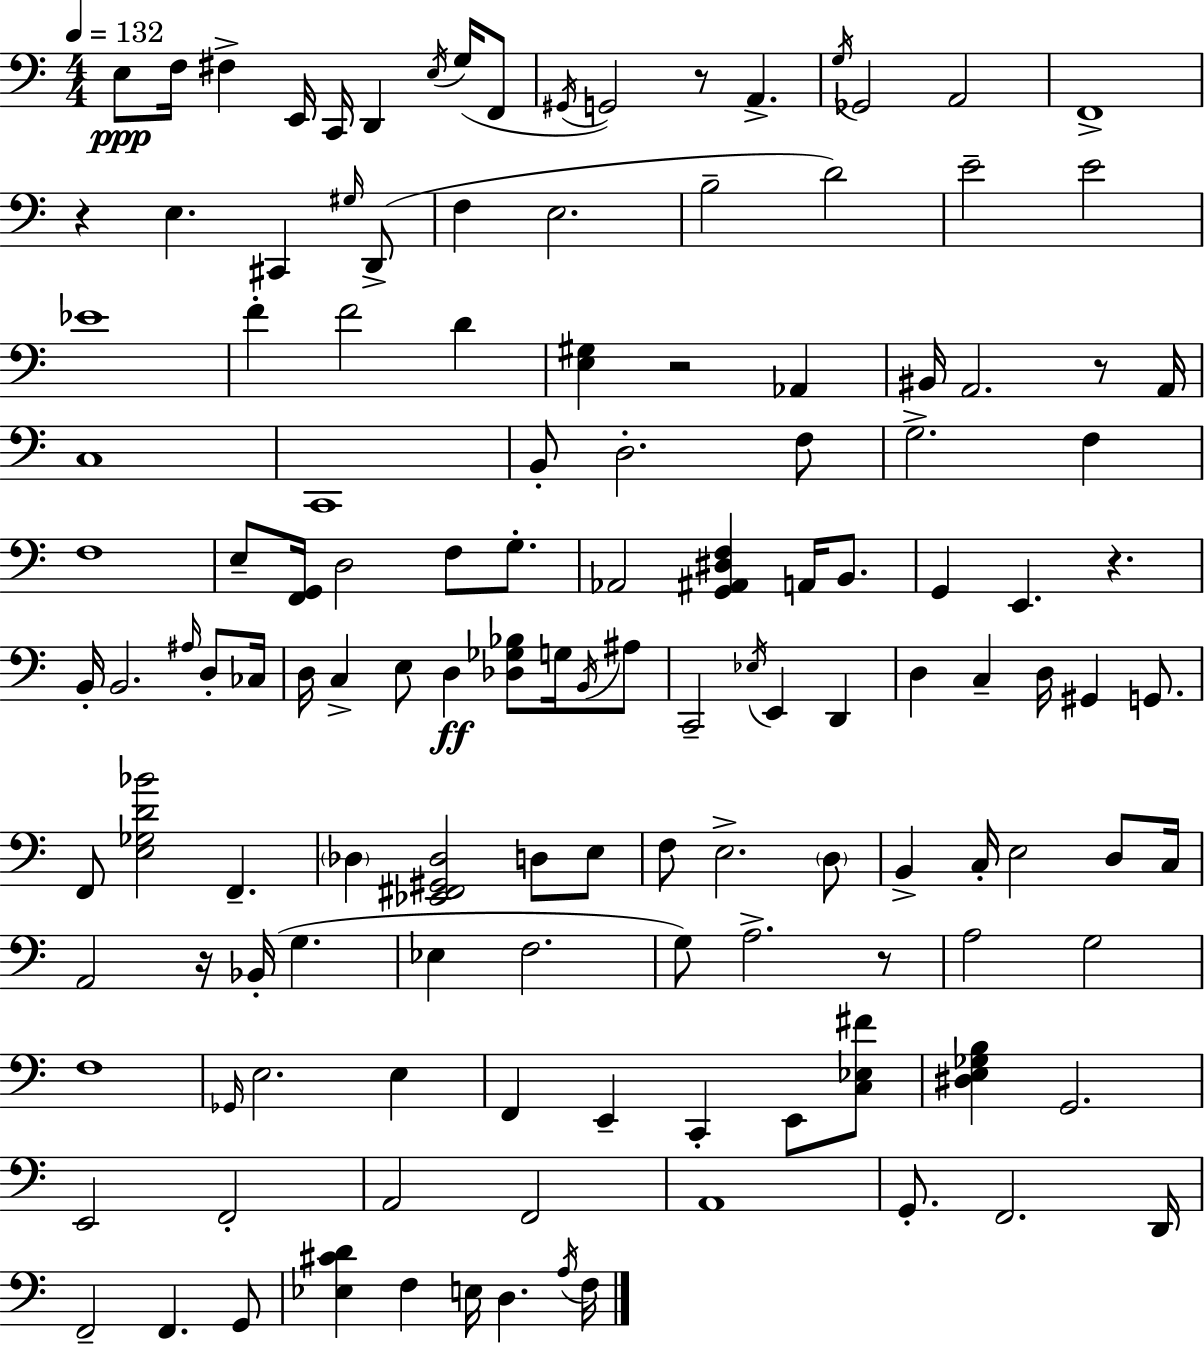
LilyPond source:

{
  \clef bass
  \numericTimeSignature
  \time 4/4
  \key a \minor
  \tempo 4 = 132
  e8\ppp f16 fis4-> e,16 c,16 d,4 \acciaccatura { e16 } g16( f,8 | \acciaccatura { gis,16 } g,2) r8 a,4.-> | \acciaccatura { g16 } ges,2 a,2 | f,1-> | \break r4 e4. cis,4 \grace { gis16 } d,8->( | f4 e2. | b2-- d'2) | e'2-- e'2 | \break ees'1 | f'4-. f'2 d'4 | <e gis>4 r2 aes,4 | bis,16 a,2. r8 a,16 | \break c1 | c,1 | b,8-. d2.-. f8 | g2.-> f4 | \break f1 | e8-- <f, g,>16 d2 f8 g8.-. | aes,2 <g, ais, dis f>4 a,16 b,8. | g,4 e,4. r4. | \break b,16-. b,2. \grace { ais16 } d8-. ces16 | d16 c4-> e8 d4\ff <des ges bes>8 g16 \acciaccatura { b,16 } ais8 | c,2-- \acciaccatura { ees16 } e,4 d,4 | d4 c4-- d16 gis,4 g,8. | \break f,8 <e ges d' bes'>2 f,4.-- | \parenthesize des4 <ees, fis, gis, des>2 d8 e8 | f8 e2.-> \parenthesize d8 | b,4-> c16-. e2 d8 c16 | \break a,2 r16 bes,16-.( g4. | ees4 f2. | g8) a2.-> r8 | a2 g2 | \break f1 | \grace { ges,16 } e2. e4 | f,4 e,4-- c,4-. e,8 <c ees fis'>8 | <dis e ges b>4 g,2. | \break e,2 f,2-. | a,2 f,2 | a,1 | g,8.-. f,2. d,16 | \break f,2-- f,4. g,8 | <ees cis' d'>4 f4 e16 d4. \acciaccatura { a16 } f16 | \bar "|."
}